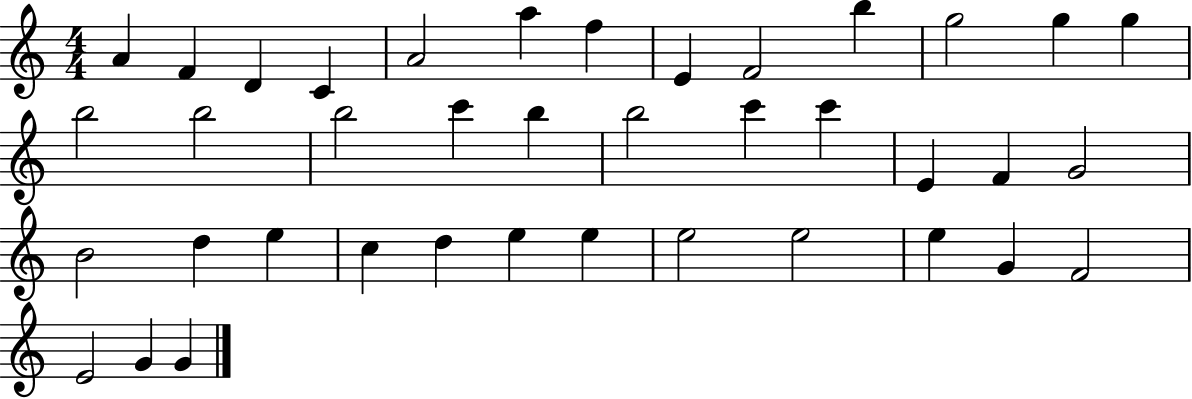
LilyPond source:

{
  \clef treble
  \numericTimeSignature
  \time 4/4
  \key c \major
  a'4 f'4 d'4 c'4 | a'2 a''4 f''4 | e'4 f'2 b''4 | g''2 g''4 g''4 | \break b''2 b''2 | b''2 c'''4 b''4 | b''2 c'''4 c'''4 | e'4 f'4 g'2 | \break b'2 d''4 e''4 | c''4 d''4 e''4 e''4 | e''2 e''2 | e''4 g'4 f'2 | \break e'2 g'4 g'4 | \bar "|."
}